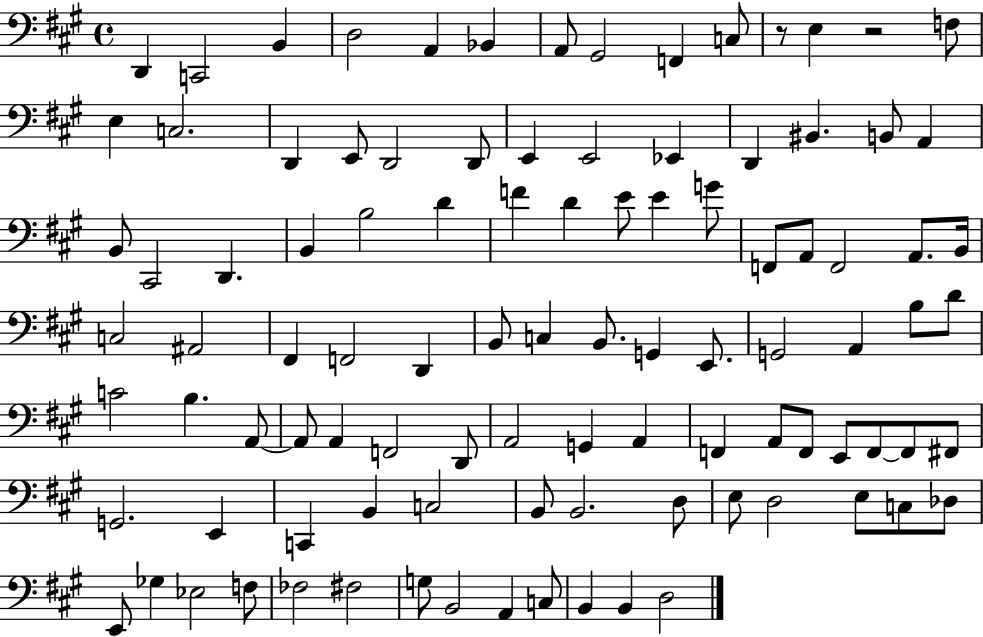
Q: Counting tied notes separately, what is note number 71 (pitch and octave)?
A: F2